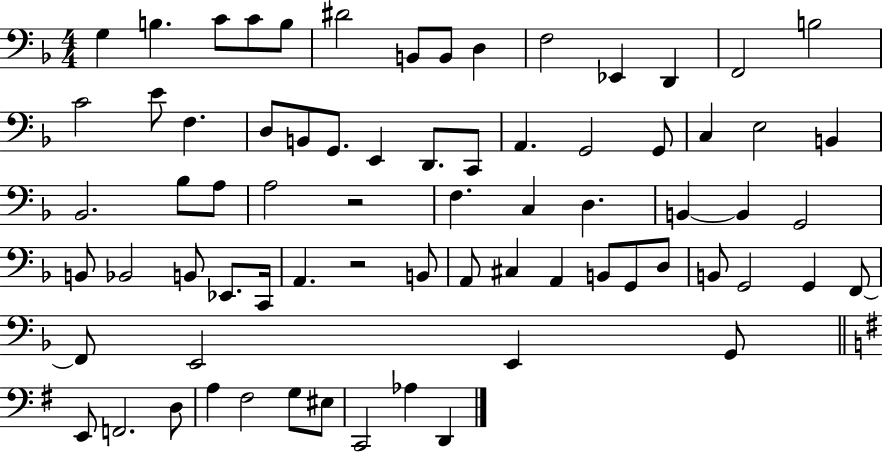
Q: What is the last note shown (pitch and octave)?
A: D2